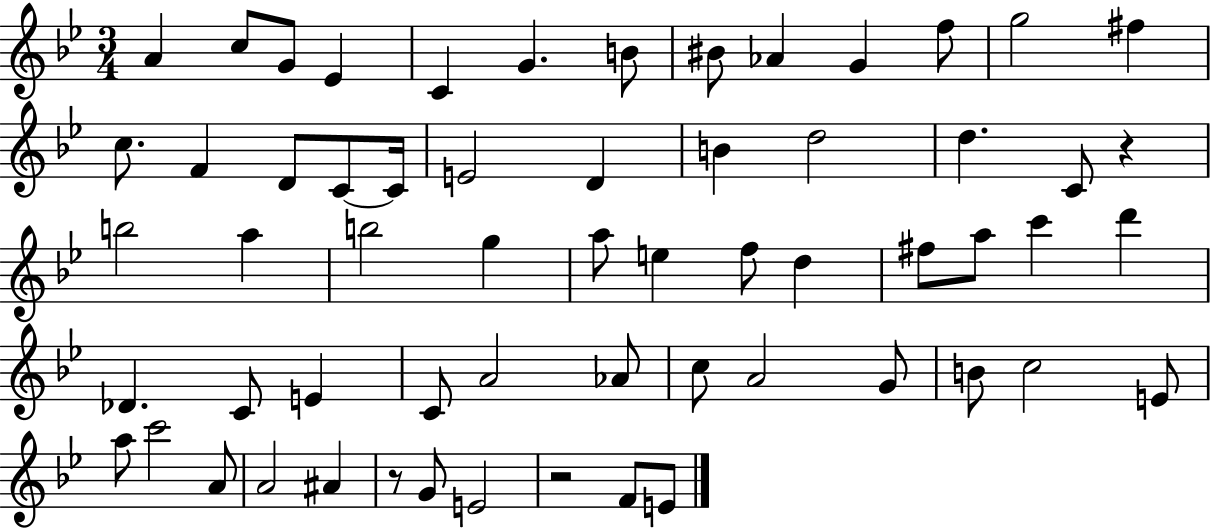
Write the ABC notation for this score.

X:1
T:
M:3/4
L:1/8
K:Bb
A2 c G E2 | C2 G3 =B | ^B _A2 G2 f | g4 ^f2 |
c3/2 F2 D C- C/2 | =E4 D2 | =B2 d4 | d3 C z2 |
=b4 a2 | =b4 g2 | a =e2 f d2 | ^f a c'2 d'2 |
_D3 C =E2 | C A4 _A | c A4 G | =B c4 =E |
a c'4 A | A4 ^A2 | z G =E4 | z4 F =E |]